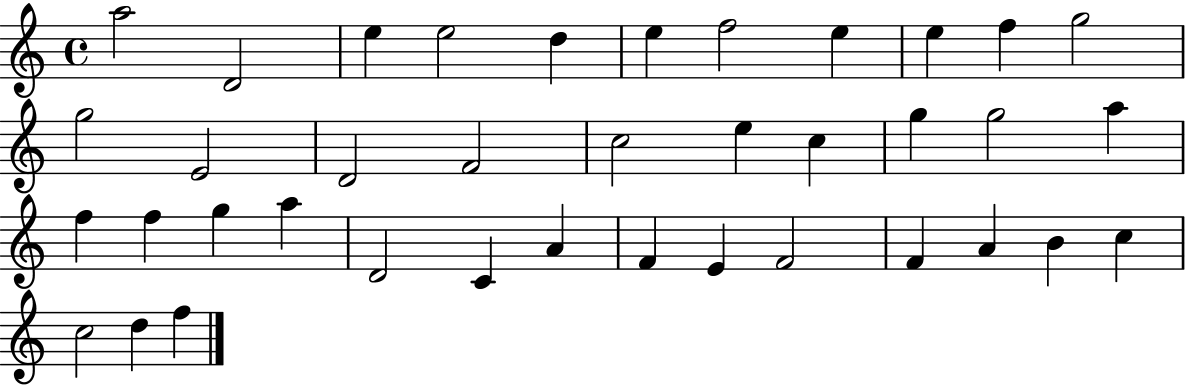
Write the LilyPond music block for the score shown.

{
  \clef treble
  \time 4/4
  \defaultTimeSignature
  \key c \major
  a''2 d'2 | e''4 e''2 d''4 | e''4 f''2 e''4 | e''4 f''4 g''2 | \break g''2 e'2 | d'2 f'2 | c''2 e''4 c''4 | g''4 g''2 a''4 | \break f''4 f''4 g''4 a''4 | d'2 c'4 a'4 | f'4 e'4 f'2 | f'4 a'4 b'4 c''4 | \break c''2 d''4 f''4 | \bar "|."
}